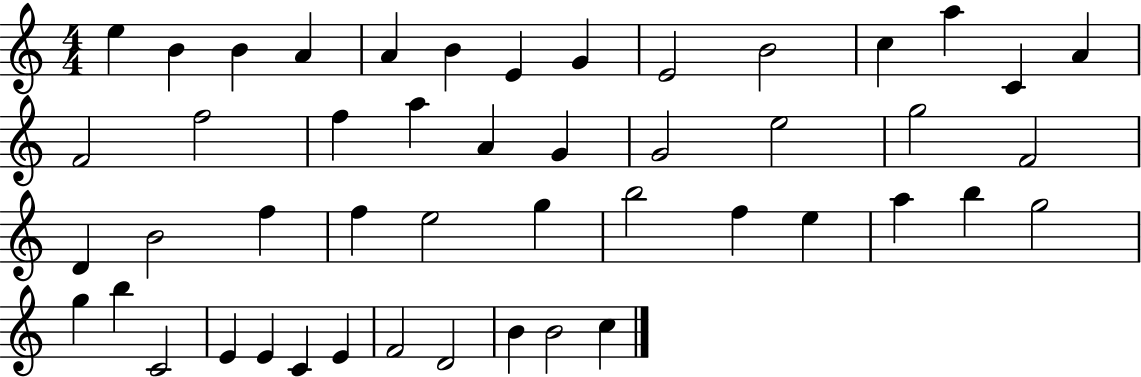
{
  \clef treble
  \numericTimeSignature
  \time 4/4
  \key c \major
  e''4 b'4 b'4 a'4 | a'4 b'4 e'4 g'4 | e'2 b'2 | c''4 a''4 c'4 a'4 | \break f'2 f''2 | f''4 a''4 a'4 g'4 | g'2 e''2 | g''2 f'2 | \break d'4 b'2 f''4 | f''4 e''2 g''4 | b''2 f''4 e''4 | a''4 b''4 g''2 | \break g''4 b''4 c'2 | e'4 e'4 c'4 e'4 | f'2 d'2 | b'4 b'2 c''4 | \break \bar "|."
}